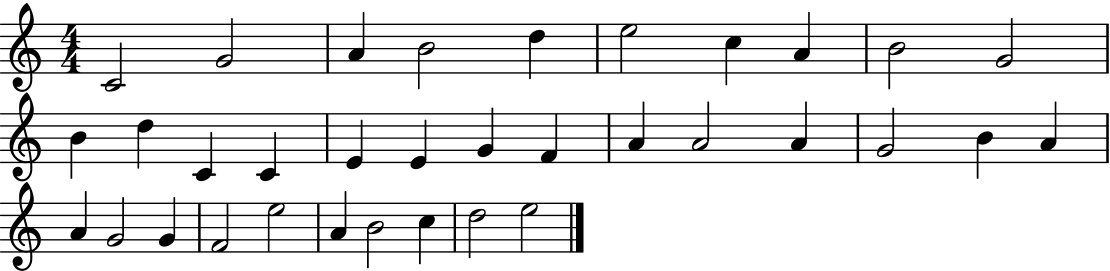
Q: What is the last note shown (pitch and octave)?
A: E5